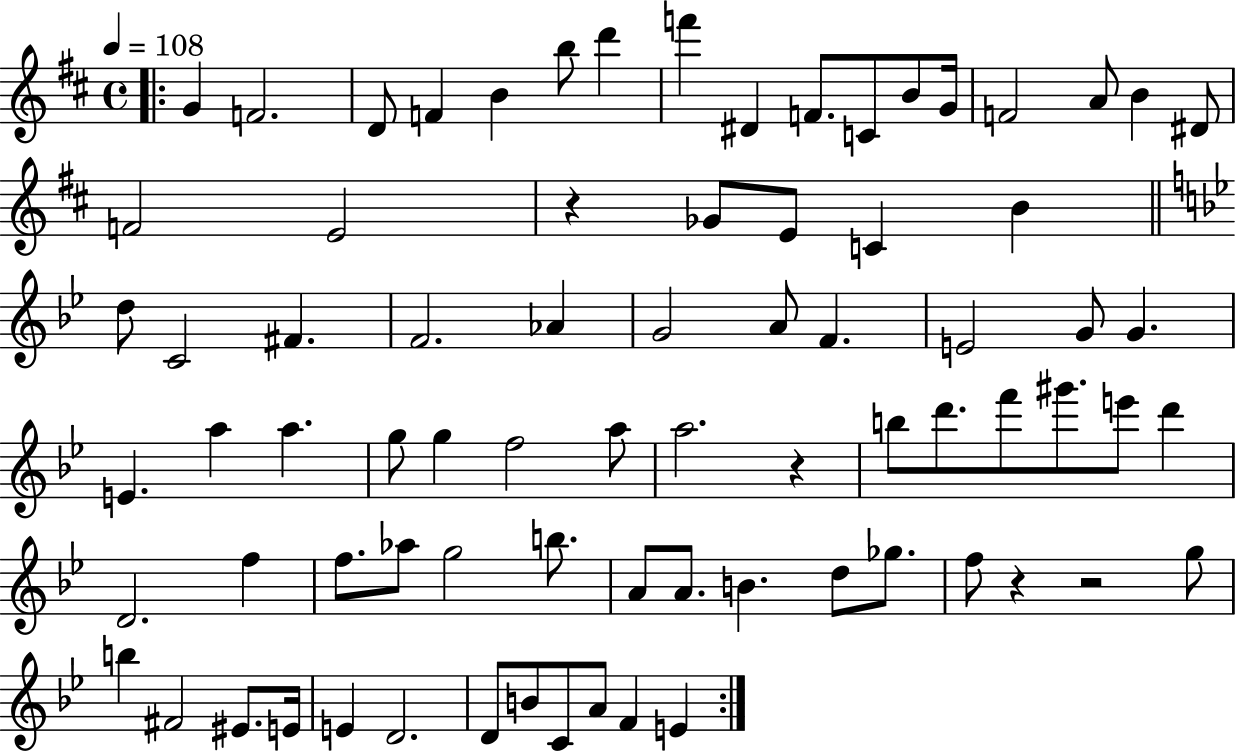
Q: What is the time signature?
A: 4/4